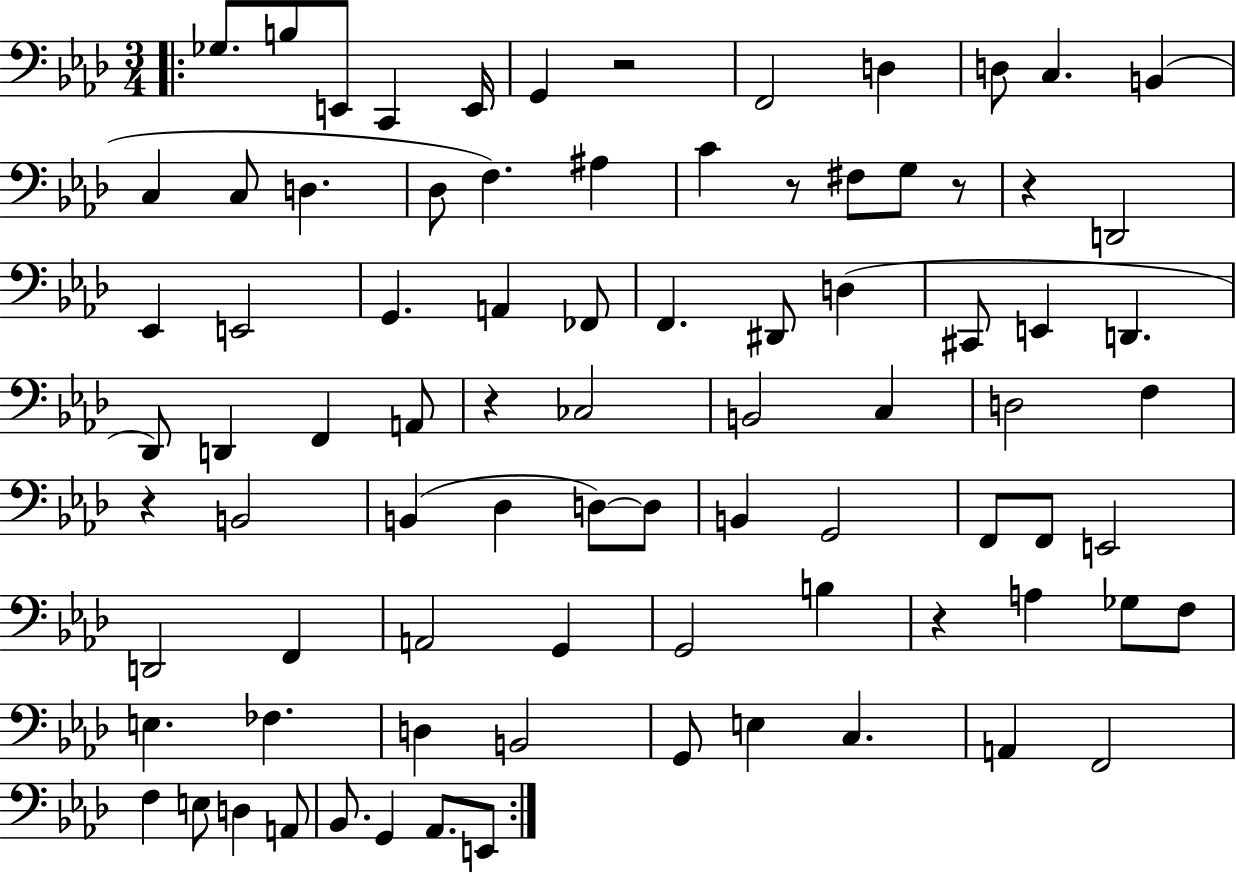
{
  \clef bass
  \numericTimeSignature
  \time 3/4
  \key aes \major
  \repeat volta 2 { \bar ".|:" ges8. b8 e,8 c,4 e,16 | g,4 r2 | f,2 d4 | d8 c4. b,4( | \break c4 c8 d4. | des8 f4.) ais4 | c'4 r8 fis8 g8 r8 | r4 d,2 | \break ees,4 e,2 | g,4. a,4 fes,8 | f,4. dis,8 d4( | cis,8 e,4 d,4. | \break des,8) d,4 f,4 a,8 | r4 ces2 | b,2 c4 | d2 f4 | \break r4 b,2 | b,4( des4 d8~) d8 | b,4 g,2 | f,8 f,8 e,2 | \break d,2 f,4 | a,2 g,4 | g,2 b4 | r4 a4 ges8 f8 | \break e4. fes4. | d4 b,2 | g,8 e4 c4. | a,4 f,2 | \break f4 e8 d4 a,8 | bes,8. g,4 aes,8. e,8 | }
}